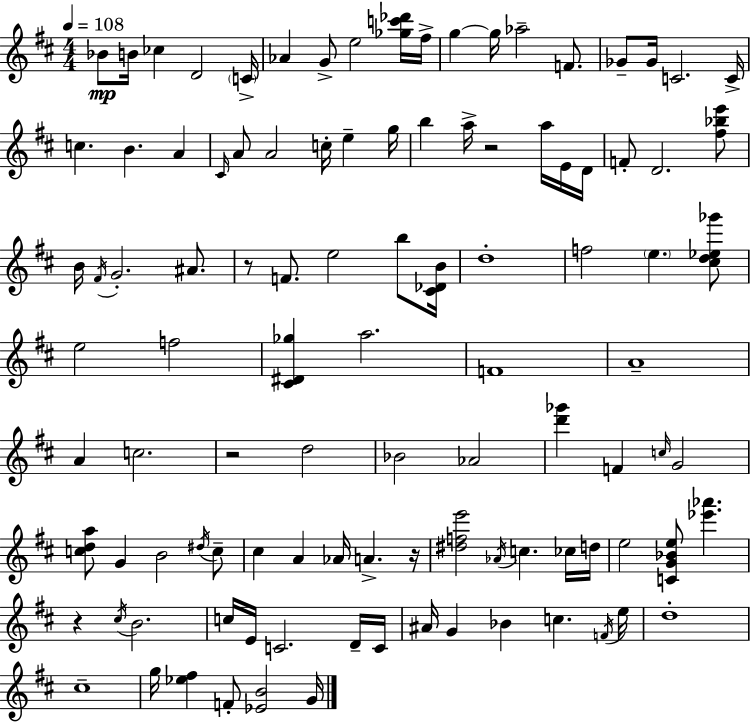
X:1
T:
M:4/4
L:1/8
Q:1/4=108
K:D
!mp!_B =B/2 _c2 D4 !accent!=C/2 | _A2 !accent!G e4 [_g=c'_d']/2 !accent!f/2 | g2- g/2 !tenuto!_a4 =F3/2 | !tenuto!_G _G/2 =C6 !accent!=C/2 |
=c3 B3 A2 | {C/2} A A4 .=c/2 !tenuto!e2 g/2 | b2 !accent!a/2 z4 a/2 E/2 D/2 | .=F D6 [^f_be'] |
B/2 {/F/2} .G6 ^A3/2 | z =F3/2 e4 b [C_DB]/2 | .d8 | =f4 e3 [cd_e_g'] |
e4 =f4 | [C^D_g]2 a6 | =F8 | !tenuto!A8 |
A2 =c6 | z4 d4 | _B4 _A4 | [d'_g']2 =F2 {=c/2} =G4 |
[=cda] G2 B4 {/^d/2} !tenuto!=c | c2 A2 _A/2 !accent!=A3 z/2 | [^d=fe']4 {/_A/2} =c3 _c/2 =d/2 | e4 [=CG_Be] [_e'_a']3 |
z2 {/c/2} B6 | =c/2 E/2 =C6 !tenuto!D/2 =C/2 | ^A/2 G2 _B2 =c3 {/=F/2} e/2 | .d8 |
!tenuto!c8 | g/2 [_ef]2 .=F [_EB]4 G/2 |]